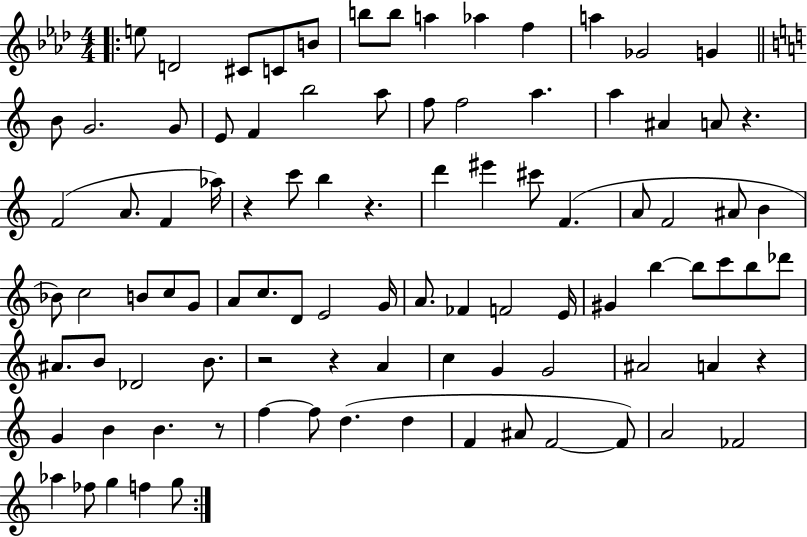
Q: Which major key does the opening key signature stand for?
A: Ab major